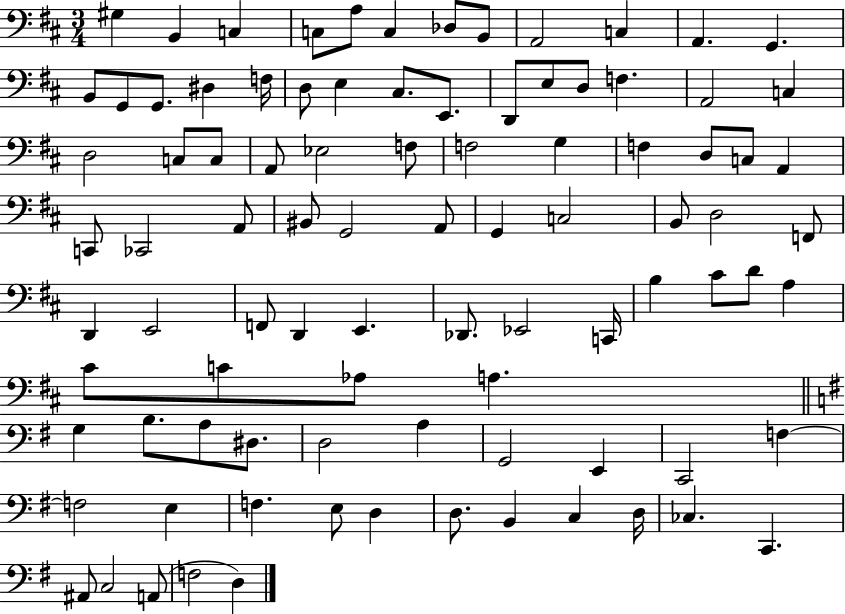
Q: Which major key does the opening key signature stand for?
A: D major